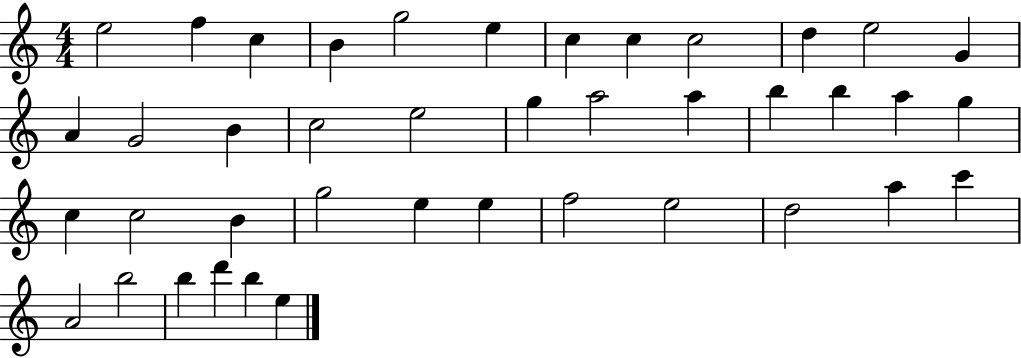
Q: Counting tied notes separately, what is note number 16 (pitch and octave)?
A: C5